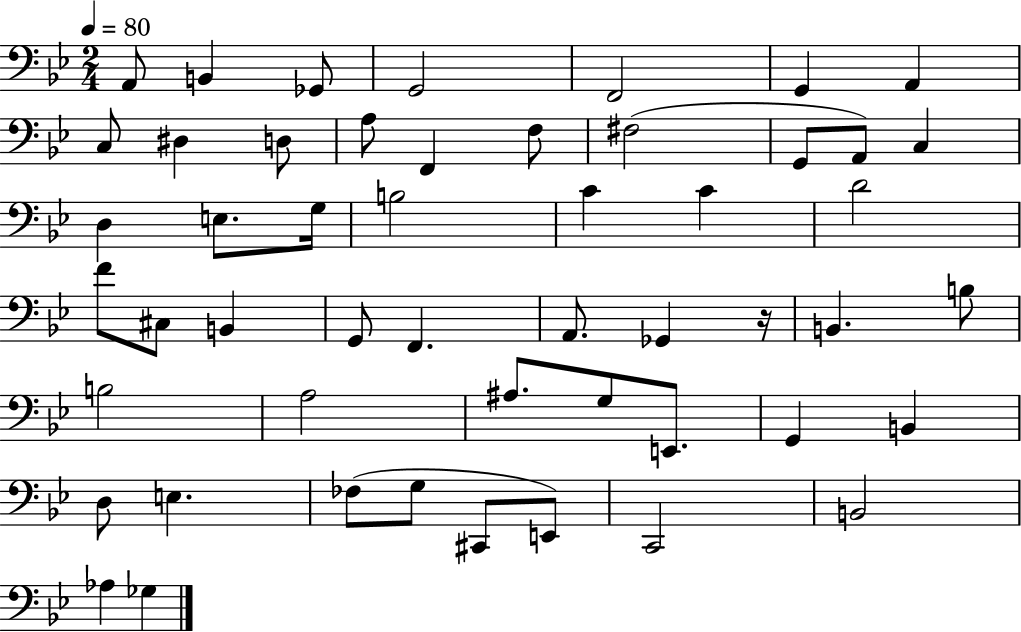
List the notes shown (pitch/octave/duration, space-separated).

A2/e B2/q Gb2/e G2/h F2/h G2/q A2/q C3/e D#3/q D3/e A3/e F2/q F3/e F#3/h G2/e A2/e C3/q D3/q E3/e. G3/s B3/h C4/q C4/q D4/h F4/e C#3/e B2/q G2/e F2/q. A2/e. Gb2/q R/s B2/q. B3/e B3/h A3/h A#3/e. G3/e E2/e. G2/q B2/q D3/e E3/q. Fb3/e G3/e C#2/e E2/e C2/h B2/h Ab3/q Gb3/q